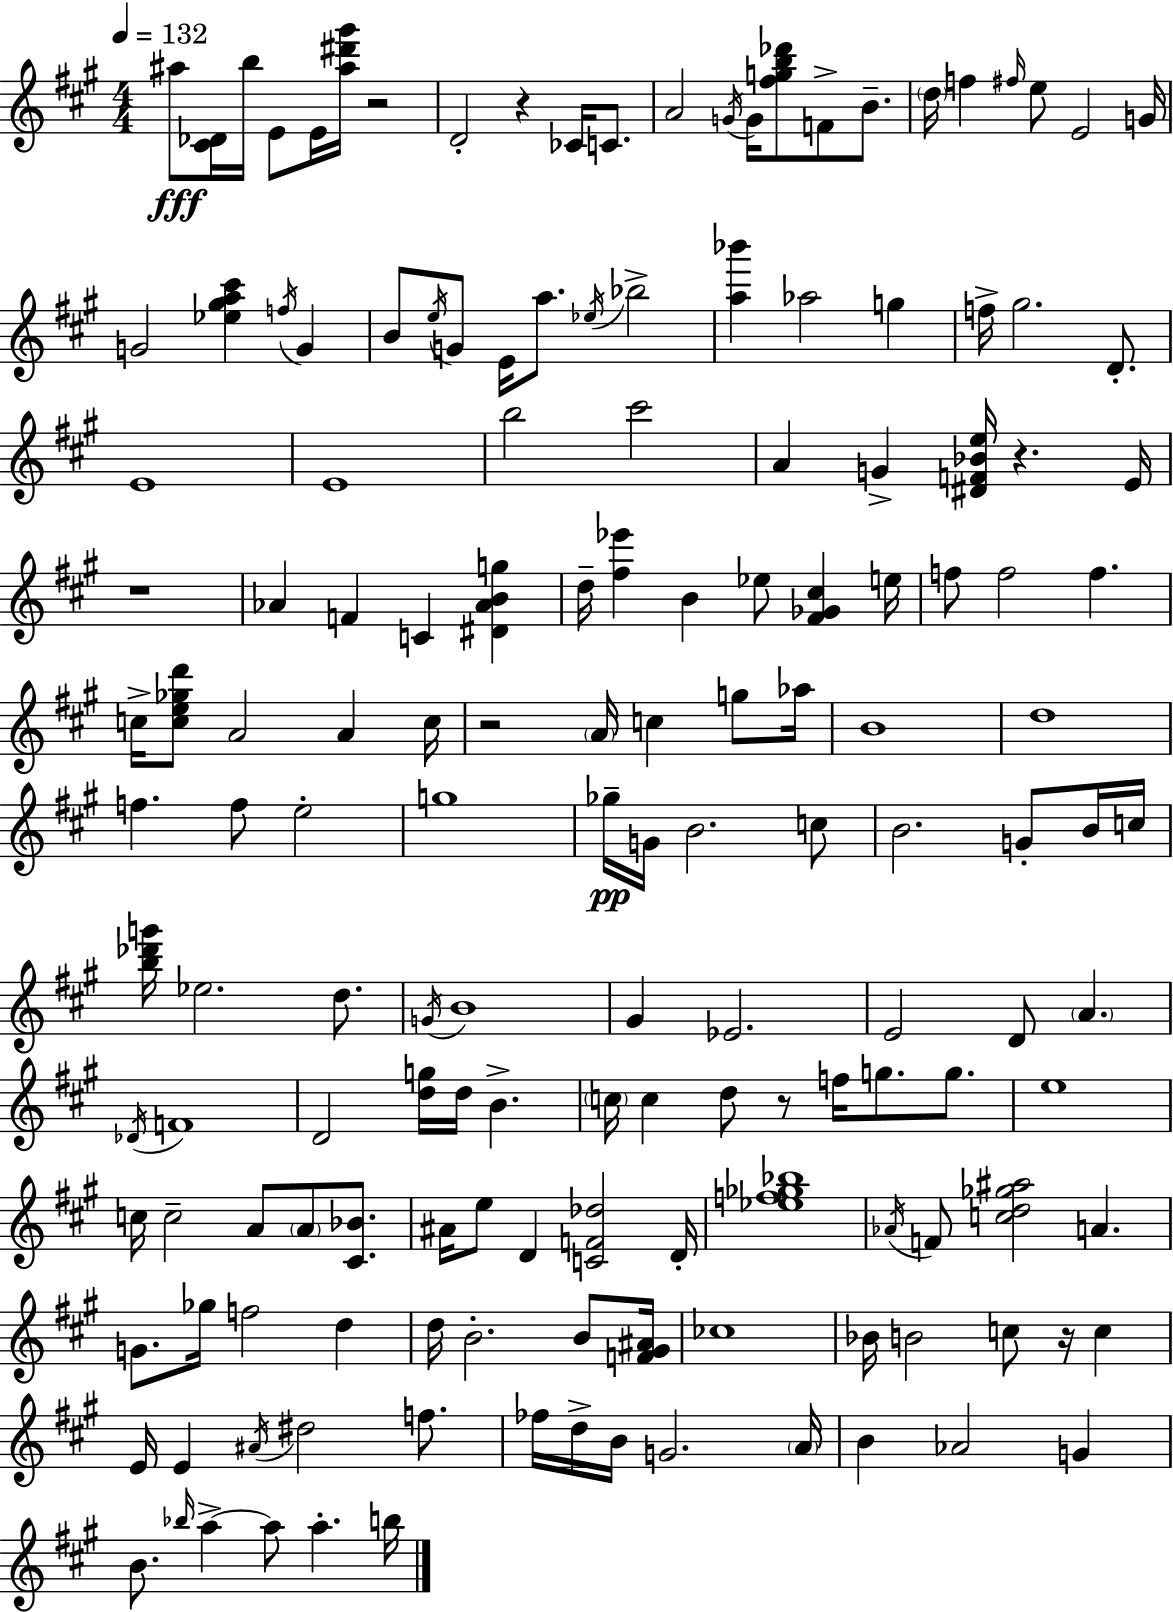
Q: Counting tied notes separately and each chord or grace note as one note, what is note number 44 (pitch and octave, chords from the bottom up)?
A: G4